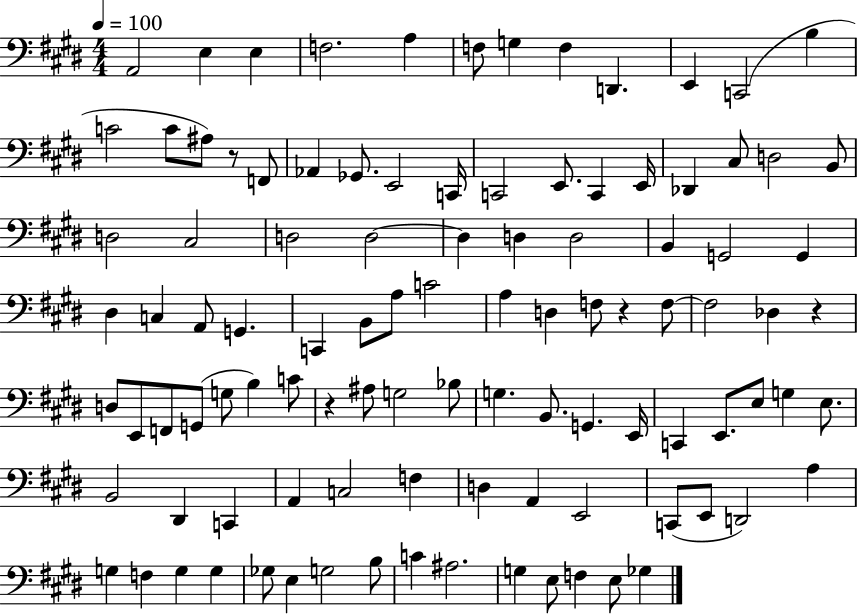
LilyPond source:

{
  \clef bass
  \numericTimeSignature
  \time 4/4
  \key e \major
  \tempo 4 = 100
  a,2 e4 e4 | f2. a4 | f8 g4 f4 d,4. | e,4 c,2( b4 | \break c'2 c'8 ais8) r8 f,8 | aes,4 ges,8. e,2 c,16 | c,2 e,8. c,4 e,16 | des,4 cis8 d2 b,8 | \break d2 cis2 | d2 d2~ | d4 d4 d2 | b,4 g,2 g,4 | \break dis4 c4 a,8 g,4. | c,4 b,8 a8 c'2 | a4 d4 f8 r4 f8~ | f2 des4 r4 | \break d8 e,8 f,8 g,8( g8 b4) c'8 | r4 ais8 g2 bes8 | g4. b,8. g,4. e,16 | c,4 e,8. e8 g4 e8. | \break b,2 dis,4 c,4 | a,4 c2 f4 | d4 a,4 e,2 | c,8( e,8 d,2) a4 | \break g4 f4 g4 g4 | ges8 e4 g2 b8 | c'4 ais2. | g4 e8 f4 e8 ges4 | \break \bar "|."
}